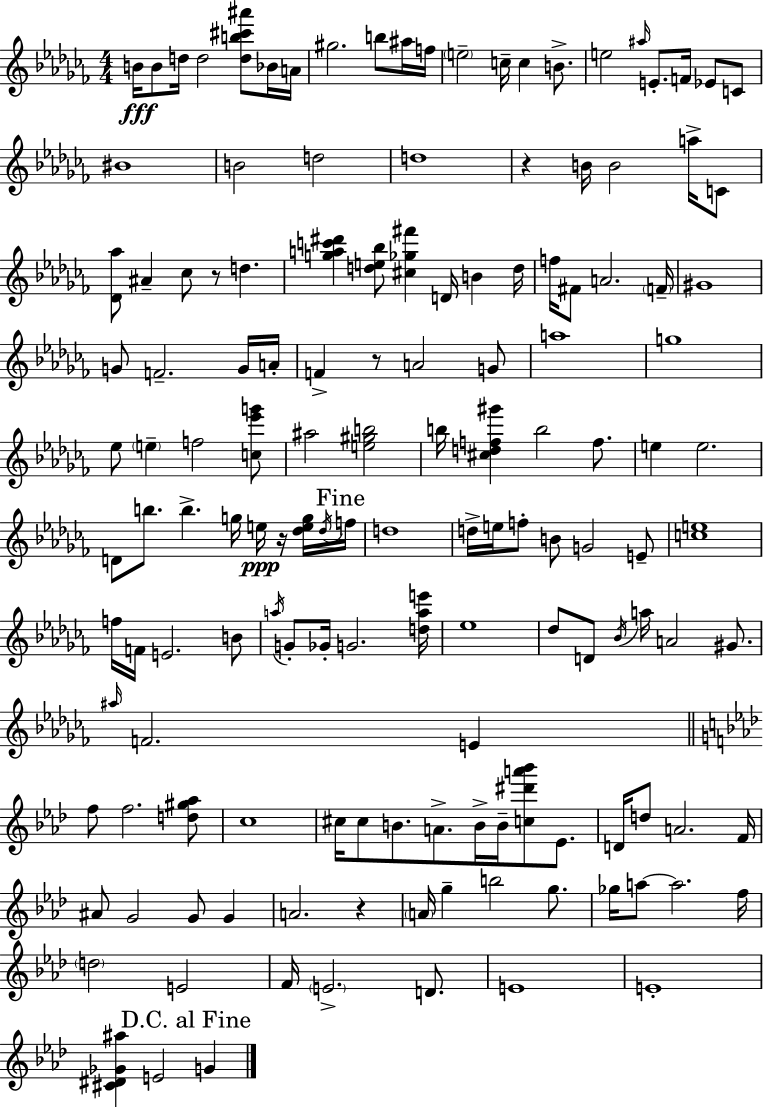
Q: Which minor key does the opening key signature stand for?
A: Ab minor